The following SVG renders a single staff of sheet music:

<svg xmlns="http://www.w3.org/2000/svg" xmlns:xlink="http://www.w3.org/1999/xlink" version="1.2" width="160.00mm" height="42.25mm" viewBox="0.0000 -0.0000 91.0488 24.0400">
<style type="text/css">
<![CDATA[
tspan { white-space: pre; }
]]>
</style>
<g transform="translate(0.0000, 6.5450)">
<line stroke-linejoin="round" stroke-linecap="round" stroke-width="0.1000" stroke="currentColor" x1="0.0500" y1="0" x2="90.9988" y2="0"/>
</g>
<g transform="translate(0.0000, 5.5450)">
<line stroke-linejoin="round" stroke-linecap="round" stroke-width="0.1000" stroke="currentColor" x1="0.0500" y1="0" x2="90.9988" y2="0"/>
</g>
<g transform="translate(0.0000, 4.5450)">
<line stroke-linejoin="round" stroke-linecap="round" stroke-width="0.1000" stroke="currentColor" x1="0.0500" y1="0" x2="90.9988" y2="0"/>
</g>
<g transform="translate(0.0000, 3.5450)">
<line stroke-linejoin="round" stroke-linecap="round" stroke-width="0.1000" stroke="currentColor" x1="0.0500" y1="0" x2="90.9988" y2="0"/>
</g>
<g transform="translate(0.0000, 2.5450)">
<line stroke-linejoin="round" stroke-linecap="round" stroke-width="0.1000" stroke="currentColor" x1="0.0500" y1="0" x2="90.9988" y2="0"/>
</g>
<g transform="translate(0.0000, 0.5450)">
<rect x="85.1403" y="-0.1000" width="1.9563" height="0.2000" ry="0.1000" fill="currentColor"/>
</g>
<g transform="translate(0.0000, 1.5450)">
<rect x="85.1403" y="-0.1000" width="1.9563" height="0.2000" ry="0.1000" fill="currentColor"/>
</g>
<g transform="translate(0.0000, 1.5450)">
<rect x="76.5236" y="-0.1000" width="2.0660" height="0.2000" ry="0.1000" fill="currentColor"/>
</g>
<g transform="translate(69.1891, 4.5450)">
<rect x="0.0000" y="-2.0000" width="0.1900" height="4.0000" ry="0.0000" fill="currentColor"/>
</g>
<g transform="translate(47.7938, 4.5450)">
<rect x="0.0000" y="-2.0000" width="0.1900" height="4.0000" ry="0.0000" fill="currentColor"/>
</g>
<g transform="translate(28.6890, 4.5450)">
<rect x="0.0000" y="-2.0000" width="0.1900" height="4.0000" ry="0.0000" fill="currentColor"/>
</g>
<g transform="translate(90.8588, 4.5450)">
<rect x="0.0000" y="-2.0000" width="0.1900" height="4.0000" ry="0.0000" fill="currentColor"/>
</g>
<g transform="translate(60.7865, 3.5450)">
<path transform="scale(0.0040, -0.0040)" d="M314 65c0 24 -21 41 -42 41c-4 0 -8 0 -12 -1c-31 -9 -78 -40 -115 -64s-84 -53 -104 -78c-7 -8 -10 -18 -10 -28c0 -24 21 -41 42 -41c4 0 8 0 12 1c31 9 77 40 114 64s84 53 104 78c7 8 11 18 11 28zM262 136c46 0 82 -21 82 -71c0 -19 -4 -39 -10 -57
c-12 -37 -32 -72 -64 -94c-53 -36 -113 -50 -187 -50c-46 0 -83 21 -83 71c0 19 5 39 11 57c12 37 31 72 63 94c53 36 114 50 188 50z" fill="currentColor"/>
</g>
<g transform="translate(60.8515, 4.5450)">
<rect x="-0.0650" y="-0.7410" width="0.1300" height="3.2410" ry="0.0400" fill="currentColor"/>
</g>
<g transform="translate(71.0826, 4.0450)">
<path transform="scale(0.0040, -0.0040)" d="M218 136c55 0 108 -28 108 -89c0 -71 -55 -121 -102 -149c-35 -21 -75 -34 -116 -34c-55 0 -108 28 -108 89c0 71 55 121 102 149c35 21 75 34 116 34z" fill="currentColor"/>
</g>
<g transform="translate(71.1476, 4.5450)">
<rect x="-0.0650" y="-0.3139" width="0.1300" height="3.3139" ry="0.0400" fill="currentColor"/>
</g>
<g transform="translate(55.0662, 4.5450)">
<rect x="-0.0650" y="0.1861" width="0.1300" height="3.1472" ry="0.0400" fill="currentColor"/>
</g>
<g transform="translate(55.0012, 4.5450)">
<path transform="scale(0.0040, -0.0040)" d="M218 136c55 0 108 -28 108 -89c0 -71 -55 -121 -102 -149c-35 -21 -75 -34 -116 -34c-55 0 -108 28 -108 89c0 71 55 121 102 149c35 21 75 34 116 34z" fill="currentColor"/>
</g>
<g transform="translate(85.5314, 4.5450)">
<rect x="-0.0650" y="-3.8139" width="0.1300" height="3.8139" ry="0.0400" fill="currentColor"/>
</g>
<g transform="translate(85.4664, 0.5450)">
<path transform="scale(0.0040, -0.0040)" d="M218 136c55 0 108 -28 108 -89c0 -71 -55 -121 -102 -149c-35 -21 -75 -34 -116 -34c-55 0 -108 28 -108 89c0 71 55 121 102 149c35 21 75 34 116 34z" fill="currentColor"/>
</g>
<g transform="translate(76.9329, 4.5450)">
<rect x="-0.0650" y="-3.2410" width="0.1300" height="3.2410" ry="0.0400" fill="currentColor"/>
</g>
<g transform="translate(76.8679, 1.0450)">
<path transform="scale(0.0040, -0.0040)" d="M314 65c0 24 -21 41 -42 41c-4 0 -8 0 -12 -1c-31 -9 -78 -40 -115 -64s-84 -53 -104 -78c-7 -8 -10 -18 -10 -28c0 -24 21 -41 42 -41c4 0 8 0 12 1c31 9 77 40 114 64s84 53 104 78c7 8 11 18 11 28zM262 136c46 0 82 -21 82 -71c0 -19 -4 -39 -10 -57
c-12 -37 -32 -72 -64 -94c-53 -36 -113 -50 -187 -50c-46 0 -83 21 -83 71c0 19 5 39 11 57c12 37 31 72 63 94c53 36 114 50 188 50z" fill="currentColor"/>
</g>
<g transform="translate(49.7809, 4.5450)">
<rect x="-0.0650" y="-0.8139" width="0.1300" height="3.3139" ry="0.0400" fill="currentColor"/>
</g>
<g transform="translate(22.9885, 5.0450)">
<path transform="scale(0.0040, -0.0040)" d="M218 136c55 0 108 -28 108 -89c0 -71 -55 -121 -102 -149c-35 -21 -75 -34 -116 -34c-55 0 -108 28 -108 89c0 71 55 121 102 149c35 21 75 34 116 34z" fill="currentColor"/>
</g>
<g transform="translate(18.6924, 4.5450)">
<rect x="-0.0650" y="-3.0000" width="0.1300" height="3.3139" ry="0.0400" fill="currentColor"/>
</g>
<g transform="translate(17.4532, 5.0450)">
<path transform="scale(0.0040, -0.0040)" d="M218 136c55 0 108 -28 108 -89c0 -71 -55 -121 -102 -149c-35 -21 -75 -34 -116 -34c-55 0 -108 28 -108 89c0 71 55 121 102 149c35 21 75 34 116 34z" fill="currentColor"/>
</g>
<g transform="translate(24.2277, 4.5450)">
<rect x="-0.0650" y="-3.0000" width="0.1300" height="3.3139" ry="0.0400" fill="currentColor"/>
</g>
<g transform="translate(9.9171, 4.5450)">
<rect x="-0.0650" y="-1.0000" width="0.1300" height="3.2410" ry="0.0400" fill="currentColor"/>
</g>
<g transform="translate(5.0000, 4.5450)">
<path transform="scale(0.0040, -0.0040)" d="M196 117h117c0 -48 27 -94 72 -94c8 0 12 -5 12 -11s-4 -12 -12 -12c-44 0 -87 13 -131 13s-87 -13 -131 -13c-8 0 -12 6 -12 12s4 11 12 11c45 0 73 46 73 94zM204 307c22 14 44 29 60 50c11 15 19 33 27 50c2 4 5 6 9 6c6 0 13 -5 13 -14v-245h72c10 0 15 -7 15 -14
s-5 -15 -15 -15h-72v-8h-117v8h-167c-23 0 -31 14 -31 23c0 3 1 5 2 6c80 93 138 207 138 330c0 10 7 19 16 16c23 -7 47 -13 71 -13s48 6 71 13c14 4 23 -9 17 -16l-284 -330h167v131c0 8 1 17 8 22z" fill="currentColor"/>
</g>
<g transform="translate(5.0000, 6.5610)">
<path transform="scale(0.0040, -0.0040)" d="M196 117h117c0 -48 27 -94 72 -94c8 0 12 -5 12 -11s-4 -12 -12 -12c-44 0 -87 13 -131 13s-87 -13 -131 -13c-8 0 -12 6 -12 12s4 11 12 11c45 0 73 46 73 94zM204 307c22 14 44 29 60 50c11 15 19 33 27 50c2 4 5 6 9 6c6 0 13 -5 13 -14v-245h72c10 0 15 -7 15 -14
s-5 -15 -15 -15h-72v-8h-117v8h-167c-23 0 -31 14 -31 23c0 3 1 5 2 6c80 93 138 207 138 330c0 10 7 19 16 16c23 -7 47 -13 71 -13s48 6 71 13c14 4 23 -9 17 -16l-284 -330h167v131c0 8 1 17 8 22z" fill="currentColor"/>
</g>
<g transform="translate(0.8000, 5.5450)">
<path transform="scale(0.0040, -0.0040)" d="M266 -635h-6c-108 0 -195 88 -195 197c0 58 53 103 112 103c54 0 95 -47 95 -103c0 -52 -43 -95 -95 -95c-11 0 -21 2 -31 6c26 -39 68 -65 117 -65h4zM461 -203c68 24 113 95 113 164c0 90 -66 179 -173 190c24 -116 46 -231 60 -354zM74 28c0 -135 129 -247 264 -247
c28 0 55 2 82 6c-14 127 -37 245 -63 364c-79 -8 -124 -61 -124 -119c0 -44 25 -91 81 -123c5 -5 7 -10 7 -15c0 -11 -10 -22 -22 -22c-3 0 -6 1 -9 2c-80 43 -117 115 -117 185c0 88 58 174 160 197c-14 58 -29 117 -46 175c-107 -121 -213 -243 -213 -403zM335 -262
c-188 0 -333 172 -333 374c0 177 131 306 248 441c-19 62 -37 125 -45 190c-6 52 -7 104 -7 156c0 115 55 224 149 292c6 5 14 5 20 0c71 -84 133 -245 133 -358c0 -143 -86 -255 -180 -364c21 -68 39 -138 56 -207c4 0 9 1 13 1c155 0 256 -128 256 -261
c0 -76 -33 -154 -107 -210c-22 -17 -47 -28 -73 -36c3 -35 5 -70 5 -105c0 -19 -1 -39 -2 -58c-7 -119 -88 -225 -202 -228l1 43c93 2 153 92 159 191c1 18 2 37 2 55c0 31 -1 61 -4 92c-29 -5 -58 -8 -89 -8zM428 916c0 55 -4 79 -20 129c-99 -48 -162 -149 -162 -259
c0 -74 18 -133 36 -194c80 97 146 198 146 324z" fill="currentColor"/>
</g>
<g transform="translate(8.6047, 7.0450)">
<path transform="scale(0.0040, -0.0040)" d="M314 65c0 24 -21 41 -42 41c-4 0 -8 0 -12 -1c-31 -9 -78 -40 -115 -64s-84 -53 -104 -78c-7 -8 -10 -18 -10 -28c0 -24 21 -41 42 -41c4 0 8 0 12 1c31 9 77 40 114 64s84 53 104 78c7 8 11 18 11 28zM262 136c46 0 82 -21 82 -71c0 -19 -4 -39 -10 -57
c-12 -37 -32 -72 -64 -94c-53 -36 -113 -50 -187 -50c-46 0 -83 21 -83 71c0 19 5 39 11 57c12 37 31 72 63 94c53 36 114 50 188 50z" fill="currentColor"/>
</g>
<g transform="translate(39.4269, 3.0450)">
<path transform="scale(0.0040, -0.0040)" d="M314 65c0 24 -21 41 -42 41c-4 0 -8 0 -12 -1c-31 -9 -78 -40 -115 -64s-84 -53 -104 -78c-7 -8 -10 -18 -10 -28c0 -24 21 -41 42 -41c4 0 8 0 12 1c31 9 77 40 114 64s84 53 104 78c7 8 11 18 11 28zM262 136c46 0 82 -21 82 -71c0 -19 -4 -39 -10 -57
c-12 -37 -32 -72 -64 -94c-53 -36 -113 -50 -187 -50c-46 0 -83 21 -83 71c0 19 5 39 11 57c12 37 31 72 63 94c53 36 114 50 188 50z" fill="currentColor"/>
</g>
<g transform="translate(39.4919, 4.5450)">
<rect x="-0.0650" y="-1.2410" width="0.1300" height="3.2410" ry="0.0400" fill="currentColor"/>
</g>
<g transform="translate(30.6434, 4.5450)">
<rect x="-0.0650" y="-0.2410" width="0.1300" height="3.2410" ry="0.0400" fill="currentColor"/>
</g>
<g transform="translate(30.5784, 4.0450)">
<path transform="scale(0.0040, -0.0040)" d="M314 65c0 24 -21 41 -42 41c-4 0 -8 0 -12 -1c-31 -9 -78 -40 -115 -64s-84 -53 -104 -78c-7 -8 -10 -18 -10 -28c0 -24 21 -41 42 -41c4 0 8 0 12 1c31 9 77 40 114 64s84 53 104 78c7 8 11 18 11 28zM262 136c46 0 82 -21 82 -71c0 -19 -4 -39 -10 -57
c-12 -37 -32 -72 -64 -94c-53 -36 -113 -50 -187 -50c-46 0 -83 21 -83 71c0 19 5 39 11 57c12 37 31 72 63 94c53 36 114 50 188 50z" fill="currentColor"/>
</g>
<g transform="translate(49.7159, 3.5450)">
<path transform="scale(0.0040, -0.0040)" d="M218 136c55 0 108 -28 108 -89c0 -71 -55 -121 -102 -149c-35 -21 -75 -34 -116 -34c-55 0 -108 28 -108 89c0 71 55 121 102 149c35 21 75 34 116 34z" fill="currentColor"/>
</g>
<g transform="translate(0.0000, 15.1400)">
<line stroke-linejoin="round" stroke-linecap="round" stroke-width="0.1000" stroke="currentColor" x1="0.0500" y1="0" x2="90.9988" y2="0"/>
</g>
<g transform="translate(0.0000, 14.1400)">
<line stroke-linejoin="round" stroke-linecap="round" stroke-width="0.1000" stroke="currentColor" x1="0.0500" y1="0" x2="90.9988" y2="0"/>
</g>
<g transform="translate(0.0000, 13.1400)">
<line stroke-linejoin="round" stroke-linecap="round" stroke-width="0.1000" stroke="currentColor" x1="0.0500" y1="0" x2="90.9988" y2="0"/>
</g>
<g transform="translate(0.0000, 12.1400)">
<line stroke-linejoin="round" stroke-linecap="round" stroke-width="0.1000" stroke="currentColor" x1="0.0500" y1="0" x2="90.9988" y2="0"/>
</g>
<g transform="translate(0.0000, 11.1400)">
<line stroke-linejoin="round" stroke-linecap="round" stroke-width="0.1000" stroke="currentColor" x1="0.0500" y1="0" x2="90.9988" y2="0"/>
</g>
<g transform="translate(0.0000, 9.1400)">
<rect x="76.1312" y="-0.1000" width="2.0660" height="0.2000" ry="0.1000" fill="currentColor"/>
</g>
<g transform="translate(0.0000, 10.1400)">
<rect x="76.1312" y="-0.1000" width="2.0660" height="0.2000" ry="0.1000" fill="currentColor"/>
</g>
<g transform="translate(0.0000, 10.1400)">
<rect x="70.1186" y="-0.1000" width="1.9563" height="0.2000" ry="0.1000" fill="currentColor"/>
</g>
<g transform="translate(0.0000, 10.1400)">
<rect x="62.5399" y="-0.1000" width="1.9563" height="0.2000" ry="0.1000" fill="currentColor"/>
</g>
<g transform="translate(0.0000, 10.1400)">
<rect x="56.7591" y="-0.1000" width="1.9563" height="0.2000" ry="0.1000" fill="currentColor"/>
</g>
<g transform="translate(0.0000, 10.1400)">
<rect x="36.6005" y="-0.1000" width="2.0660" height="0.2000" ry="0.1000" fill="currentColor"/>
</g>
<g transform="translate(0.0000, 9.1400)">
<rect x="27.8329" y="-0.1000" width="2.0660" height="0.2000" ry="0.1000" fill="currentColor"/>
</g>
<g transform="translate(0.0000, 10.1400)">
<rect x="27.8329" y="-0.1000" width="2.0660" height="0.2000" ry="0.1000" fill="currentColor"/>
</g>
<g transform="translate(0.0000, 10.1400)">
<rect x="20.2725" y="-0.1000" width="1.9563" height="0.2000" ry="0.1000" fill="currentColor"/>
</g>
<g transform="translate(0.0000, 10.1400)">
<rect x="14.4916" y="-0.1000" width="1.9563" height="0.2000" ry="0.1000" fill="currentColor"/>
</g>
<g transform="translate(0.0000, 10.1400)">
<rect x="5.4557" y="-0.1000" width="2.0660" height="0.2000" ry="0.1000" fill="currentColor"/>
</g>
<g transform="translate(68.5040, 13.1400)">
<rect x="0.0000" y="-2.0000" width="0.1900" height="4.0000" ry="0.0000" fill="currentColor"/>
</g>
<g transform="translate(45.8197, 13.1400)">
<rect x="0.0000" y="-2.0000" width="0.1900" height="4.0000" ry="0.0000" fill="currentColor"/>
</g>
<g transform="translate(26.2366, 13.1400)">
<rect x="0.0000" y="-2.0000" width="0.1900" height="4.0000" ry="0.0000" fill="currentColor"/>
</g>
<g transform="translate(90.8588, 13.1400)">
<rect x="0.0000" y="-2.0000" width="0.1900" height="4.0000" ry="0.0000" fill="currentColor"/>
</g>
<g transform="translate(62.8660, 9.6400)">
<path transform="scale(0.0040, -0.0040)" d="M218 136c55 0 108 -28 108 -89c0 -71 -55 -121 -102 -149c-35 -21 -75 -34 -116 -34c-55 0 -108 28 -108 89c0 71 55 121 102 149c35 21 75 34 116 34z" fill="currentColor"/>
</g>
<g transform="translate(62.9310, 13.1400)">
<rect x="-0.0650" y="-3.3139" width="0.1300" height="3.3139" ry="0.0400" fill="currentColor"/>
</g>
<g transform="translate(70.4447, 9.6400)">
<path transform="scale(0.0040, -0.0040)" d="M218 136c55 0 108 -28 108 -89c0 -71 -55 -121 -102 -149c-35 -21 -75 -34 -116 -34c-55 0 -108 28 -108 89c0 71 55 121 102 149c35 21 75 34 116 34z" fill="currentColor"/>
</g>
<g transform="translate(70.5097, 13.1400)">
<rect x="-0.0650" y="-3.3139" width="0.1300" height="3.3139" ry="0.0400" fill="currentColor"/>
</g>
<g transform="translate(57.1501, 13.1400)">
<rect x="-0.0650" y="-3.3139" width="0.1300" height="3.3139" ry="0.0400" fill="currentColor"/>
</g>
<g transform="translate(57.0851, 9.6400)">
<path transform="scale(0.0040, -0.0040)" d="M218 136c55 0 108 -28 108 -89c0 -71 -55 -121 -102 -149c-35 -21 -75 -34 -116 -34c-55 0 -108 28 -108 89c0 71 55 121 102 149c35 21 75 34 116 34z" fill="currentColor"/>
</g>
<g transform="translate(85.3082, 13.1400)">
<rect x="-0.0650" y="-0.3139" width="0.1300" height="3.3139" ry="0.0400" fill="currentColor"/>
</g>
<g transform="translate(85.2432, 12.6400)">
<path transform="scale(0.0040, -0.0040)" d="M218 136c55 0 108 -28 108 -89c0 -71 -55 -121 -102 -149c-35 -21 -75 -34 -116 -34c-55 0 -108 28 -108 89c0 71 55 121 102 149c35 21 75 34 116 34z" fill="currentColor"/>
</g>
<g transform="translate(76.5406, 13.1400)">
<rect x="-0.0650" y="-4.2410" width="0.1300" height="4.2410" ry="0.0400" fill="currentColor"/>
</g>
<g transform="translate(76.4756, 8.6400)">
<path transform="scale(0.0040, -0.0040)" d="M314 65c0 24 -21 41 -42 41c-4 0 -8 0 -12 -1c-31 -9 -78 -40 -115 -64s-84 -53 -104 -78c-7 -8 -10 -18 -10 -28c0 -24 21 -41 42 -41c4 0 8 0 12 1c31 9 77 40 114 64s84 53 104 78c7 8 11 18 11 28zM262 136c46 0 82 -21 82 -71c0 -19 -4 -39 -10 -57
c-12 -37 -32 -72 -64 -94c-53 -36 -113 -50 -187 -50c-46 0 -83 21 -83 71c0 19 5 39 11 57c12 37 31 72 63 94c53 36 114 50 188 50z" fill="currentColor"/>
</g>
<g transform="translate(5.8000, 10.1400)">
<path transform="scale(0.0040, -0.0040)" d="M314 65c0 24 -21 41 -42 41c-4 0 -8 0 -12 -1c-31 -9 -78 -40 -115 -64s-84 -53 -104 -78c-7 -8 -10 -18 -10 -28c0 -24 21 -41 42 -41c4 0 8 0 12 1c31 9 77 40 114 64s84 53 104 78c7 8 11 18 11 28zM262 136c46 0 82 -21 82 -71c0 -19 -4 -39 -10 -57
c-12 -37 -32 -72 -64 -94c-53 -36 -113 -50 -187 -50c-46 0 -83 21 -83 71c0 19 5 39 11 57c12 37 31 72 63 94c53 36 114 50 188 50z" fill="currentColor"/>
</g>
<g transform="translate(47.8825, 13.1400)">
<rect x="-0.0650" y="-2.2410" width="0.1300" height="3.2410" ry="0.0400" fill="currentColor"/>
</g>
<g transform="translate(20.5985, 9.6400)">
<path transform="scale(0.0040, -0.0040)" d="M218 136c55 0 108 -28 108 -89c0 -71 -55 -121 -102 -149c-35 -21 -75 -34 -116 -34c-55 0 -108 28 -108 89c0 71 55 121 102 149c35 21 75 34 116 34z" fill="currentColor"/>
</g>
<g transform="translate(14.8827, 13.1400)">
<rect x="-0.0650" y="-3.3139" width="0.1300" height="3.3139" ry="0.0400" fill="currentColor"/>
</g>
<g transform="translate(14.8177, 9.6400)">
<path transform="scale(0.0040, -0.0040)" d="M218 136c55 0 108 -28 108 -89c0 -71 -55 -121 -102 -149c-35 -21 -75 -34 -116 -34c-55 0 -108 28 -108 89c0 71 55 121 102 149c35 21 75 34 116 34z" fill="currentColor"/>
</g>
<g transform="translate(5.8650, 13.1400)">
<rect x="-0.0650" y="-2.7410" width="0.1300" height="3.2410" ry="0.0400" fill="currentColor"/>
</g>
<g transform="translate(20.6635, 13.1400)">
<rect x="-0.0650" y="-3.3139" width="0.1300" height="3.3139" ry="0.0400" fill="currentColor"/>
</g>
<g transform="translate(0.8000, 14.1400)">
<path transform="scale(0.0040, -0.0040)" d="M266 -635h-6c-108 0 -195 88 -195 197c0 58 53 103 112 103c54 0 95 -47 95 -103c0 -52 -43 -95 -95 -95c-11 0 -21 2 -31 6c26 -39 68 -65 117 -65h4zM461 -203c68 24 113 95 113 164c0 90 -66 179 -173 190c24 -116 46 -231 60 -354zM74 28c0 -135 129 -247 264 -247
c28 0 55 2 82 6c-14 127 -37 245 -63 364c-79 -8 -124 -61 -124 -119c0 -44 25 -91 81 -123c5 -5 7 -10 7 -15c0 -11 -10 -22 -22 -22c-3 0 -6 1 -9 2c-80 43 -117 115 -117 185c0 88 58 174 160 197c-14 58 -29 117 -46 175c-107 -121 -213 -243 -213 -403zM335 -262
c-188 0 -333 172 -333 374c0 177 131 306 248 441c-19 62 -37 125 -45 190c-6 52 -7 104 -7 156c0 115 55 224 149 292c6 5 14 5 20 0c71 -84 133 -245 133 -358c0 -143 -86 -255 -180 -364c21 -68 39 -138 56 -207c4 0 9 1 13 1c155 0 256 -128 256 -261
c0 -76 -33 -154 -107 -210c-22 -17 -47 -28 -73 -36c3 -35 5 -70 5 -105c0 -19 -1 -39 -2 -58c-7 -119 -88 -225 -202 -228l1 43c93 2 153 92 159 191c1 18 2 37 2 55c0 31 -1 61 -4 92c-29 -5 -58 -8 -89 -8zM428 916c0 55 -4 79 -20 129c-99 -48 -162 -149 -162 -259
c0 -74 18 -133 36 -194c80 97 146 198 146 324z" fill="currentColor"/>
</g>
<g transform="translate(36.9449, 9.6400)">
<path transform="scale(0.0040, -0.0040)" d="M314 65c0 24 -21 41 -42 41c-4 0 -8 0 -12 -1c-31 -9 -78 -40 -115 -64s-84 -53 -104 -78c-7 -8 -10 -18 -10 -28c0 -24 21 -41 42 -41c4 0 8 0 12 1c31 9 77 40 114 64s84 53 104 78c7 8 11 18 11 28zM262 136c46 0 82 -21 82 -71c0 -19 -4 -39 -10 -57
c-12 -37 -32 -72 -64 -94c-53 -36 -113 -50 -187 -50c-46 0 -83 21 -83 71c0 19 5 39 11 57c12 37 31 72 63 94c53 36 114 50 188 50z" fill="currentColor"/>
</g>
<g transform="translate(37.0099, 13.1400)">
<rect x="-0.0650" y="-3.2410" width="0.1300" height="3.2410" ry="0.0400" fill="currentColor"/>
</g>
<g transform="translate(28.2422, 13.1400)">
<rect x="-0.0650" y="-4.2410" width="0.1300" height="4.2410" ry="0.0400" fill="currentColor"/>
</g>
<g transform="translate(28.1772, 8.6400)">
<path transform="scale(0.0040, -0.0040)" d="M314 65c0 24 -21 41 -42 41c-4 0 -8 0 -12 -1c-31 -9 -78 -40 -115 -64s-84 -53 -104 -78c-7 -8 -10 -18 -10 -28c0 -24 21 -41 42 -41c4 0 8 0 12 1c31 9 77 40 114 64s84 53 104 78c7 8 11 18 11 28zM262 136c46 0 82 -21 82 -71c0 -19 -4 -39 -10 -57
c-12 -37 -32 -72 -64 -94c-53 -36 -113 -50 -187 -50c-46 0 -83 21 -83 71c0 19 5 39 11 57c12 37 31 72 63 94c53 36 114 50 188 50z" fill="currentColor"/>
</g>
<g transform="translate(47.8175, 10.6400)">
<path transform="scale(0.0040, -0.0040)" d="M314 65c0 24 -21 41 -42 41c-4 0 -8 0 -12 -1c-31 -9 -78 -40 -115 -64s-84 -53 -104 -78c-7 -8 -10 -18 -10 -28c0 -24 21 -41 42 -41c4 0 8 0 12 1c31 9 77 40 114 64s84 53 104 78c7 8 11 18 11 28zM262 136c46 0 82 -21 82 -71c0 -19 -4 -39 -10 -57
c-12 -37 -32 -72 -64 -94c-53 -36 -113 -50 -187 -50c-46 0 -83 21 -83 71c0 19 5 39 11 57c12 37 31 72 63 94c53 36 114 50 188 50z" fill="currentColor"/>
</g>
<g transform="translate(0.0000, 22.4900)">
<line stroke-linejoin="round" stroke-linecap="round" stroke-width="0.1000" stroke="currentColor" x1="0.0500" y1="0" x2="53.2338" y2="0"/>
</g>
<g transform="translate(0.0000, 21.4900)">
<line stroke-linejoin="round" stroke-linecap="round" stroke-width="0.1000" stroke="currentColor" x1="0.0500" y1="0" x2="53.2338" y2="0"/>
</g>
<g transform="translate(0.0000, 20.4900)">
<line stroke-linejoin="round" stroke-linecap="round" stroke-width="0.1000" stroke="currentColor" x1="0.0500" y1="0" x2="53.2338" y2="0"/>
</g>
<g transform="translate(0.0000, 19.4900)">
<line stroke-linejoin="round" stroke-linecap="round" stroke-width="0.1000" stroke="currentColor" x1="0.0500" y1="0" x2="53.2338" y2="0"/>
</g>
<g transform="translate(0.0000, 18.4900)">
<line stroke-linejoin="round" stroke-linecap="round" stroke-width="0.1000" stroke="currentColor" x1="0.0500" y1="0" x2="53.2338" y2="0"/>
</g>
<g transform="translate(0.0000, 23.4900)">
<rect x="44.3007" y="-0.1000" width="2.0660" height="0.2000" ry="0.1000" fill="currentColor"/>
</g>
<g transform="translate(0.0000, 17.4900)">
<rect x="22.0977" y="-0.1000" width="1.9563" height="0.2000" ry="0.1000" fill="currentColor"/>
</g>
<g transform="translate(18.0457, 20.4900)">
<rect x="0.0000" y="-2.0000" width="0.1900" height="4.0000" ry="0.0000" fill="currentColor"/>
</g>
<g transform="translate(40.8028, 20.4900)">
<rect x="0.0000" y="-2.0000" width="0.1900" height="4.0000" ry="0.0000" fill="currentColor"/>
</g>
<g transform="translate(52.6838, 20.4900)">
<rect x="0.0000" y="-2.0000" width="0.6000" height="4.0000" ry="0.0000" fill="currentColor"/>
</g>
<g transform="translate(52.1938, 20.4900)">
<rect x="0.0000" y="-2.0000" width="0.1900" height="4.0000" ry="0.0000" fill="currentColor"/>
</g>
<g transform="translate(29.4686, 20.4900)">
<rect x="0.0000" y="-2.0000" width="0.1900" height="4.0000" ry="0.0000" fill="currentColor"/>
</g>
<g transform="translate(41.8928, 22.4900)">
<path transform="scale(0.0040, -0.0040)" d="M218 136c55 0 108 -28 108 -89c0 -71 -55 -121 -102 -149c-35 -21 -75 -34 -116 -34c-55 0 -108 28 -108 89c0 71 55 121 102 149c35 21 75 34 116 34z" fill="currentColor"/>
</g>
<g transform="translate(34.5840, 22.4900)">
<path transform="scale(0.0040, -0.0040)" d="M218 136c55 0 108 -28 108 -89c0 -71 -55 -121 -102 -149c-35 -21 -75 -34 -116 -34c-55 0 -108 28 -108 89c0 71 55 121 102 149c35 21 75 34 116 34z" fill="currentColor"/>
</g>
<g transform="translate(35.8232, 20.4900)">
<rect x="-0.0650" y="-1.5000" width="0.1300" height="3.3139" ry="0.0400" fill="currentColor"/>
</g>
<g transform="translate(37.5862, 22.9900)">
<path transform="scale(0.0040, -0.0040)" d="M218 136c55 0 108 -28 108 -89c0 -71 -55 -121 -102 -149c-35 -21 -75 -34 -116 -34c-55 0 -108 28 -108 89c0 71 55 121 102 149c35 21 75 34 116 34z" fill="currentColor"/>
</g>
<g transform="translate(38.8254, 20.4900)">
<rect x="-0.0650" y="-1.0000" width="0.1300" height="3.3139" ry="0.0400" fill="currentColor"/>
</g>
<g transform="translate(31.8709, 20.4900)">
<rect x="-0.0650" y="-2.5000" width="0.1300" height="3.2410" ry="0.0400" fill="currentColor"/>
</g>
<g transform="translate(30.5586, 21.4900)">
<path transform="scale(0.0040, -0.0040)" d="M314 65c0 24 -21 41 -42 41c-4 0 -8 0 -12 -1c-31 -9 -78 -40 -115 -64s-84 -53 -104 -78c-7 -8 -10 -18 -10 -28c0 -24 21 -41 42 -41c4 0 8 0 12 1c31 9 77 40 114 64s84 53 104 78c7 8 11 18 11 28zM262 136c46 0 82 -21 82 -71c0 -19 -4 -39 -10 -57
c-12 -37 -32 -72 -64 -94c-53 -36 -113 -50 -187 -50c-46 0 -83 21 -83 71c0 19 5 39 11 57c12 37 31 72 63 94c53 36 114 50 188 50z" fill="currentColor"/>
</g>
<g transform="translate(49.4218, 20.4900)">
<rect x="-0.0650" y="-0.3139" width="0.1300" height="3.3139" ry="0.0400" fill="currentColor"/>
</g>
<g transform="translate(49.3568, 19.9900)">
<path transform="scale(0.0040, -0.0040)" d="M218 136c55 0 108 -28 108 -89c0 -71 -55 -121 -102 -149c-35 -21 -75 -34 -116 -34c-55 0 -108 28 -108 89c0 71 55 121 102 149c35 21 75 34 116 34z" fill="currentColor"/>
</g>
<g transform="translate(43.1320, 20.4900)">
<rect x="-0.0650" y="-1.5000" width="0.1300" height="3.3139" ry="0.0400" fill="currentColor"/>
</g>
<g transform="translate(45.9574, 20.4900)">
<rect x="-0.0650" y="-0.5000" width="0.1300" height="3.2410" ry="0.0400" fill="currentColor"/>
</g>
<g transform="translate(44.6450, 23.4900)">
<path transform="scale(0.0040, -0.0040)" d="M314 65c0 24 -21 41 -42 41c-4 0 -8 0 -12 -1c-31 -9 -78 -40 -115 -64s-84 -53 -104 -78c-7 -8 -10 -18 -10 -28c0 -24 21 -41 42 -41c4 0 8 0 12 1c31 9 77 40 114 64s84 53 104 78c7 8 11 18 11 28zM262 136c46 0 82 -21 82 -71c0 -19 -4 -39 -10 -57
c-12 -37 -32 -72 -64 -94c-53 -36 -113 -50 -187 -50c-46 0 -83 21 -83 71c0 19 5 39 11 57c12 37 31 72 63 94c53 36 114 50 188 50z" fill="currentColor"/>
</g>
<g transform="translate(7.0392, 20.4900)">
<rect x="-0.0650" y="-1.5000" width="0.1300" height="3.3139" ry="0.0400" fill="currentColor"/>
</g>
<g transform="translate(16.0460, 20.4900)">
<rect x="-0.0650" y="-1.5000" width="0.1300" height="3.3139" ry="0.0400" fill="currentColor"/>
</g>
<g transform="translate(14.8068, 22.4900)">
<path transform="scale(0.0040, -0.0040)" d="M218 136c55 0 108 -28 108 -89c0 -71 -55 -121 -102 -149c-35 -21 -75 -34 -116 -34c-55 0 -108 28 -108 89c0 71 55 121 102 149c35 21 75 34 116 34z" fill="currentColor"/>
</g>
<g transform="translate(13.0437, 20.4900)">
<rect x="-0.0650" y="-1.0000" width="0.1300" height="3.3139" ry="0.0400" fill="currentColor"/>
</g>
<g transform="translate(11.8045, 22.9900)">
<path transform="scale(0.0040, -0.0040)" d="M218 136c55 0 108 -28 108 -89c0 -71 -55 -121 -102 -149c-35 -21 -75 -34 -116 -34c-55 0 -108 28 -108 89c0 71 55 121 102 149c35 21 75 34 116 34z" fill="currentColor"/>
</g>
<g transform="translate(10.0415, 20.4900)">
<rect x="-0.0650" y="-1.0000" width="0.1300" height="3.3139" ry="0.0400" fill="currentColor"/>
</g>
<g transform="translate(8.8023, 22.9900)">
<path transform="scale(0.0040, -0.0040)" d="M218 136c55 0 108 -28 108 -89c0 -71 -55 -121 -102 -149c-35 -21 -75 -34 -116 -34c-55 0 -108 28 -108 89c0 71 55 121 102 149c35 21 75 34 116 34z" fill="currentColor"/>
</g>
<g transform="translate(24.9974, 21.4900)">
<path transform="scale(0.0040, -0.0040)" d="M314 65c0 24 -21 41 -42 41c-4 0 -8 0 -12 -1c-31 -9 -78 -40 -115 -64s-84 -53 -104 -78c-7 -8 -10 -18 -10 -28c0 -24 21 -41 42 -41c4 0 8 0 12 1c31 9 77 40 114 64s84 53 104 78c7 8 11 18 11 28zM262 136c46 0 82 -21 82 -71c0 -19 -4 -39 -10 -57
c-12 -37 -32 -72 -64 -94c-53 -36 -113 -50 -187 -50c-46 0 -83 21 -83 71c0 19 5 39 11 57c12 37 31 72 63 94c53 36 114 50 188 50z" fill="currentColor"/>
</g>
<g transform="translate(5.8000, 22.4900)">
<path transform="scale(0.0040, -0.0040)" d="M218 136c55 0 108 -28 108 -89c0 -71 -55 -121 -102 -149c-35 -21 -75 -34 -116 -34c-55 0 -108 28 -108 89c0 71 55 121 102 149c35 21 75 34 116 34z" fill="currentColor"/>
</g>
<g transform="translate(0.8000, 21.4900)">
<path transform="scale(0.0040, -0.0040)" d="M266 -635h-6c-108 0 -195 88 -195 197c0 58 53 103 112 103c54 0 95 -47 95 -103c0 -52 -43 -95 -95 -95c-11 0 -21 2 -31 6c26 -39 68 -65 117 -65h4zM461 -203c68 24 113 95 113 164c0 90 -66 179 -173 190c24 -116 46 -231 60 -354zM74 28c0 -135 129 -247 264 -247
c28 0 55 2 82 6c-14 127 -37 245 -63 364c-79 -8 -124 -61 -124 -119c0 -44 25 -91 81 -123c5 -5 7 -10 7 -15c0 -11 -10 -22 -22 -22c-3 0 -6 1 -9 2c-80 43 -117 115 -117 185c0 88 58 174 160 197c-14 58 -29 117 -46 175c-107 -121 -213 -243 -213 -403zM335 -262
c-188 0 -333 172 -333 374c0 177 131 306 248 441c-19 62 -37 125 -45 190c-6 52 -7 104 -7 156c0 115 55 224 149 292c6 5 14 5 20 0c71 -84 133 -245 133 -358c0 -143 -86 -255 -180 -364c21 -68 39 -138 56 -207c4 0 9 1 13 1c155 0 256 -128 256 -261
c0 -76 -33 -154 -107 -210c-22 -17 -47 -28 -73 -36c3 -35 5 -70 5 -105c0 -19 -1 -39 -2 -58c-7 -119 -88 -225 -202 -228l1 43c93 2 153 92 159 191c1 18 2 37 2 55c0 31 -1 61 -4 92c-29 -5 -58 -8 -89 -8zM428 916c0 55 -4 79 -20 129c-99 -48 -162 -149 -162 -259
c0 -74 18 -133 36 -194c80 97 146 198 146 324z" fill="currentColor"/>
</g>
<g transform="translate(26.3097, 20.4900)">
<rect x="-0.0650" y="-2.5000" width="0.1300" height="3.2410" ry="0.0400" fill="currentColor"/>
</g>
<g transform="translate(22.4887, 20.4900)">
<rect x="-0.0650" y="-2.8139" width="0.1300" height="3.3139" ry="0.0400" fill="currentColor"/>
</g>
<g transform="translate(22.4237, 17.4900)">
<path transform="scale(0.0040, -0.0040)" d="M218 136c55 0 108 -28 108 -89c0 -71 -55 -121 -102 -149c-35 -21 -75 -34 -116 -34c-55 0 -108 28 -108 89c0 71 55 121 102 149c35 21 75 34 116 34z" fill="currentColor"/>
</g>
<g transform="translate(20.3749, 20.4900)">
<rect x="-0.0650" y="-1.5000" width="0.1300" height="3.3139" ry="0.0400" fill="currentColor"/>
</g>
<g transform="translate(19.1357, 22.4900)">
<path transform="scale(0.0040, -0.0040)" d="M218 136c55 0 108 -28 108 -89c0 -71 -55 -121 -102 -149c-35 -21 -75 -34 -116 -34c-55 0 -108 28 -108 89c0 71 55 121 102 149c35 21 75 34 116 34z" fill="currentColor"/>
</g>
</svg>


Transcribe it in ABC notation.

X:1
T:
M:4/4
L:1/8
K:C
D4 A2 A2 | c4 e4 | d2 B2 d4 | c2 b4 c'2 |
a4 b2 b2 | d'4 b4 | g4 b2 b2 | b2 d'4 c2 |
E2 D2 D2 E2 | E2 a2 G4 | G4 E2 D2 | E2 C4 c2 |]